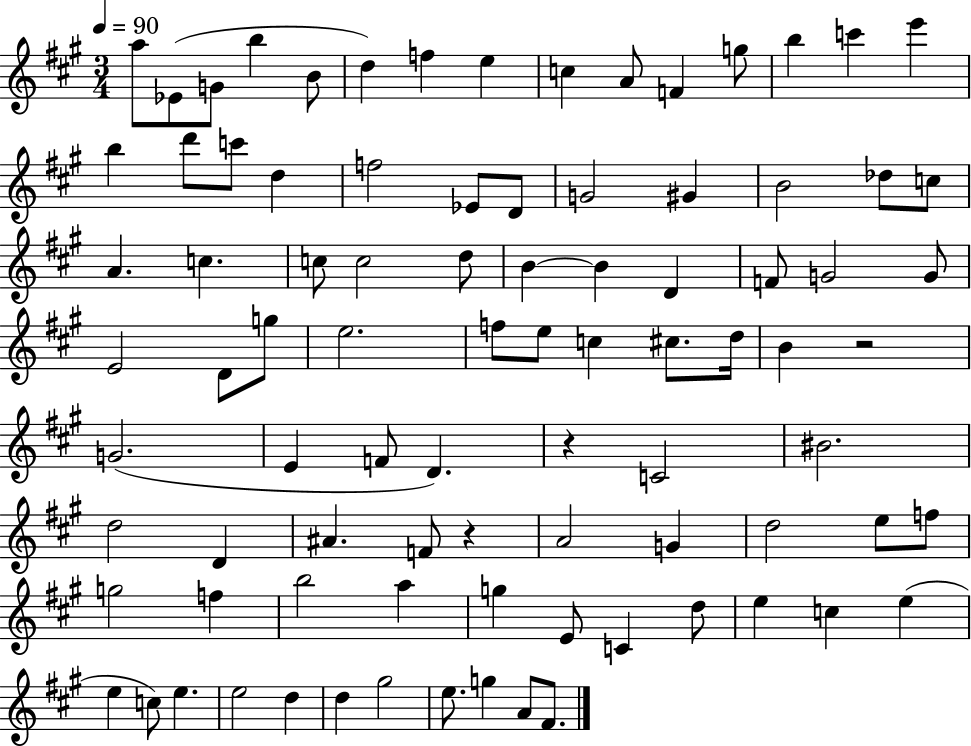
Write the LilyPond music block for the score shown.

{
  \clef treble
  \numericTimeSignature
  \time 3/4
  \key a \major
  \tempo 4 = 90
  a''8 ees'8( g'8 b''4 b'8 | d''4) f''4 e''4 | c''4 a'8 f'4 g''8 | b''4 c'''4 e'''4 | \break b''4 d'''8 c'''8 d''4 | f''2 ees'8 d'8 | g'2 gis'4 | b'2 des''8 c''8 | \break a'4. c''4. | c''8 c''2 d''8 | b'4~ b'4 d'4 | f'8 g'2 g'8 | \break e'2 d'8 g''8 | e''2. | f''8 e''8 c''4 cis''8. d''16 | b'4 r2 | \break g'2.( | e'4 f'8 d'4.) | r4 c'2 | bis'2. | \break d''2 d'4 | ais'4. f'8 r4 | a'2 g'4 | d''2 e''8 f''8 | \break g''2 f''4 | b''2 a''4 | g''4 e'8 c'4 d''8 | e''4 c''4 e''4( | \break e''4 c''8) e''4. | e''2 d''4 | d''4 gis''2 | e''8. g''4 a'8 fis'8. | \break \bar "|."
}